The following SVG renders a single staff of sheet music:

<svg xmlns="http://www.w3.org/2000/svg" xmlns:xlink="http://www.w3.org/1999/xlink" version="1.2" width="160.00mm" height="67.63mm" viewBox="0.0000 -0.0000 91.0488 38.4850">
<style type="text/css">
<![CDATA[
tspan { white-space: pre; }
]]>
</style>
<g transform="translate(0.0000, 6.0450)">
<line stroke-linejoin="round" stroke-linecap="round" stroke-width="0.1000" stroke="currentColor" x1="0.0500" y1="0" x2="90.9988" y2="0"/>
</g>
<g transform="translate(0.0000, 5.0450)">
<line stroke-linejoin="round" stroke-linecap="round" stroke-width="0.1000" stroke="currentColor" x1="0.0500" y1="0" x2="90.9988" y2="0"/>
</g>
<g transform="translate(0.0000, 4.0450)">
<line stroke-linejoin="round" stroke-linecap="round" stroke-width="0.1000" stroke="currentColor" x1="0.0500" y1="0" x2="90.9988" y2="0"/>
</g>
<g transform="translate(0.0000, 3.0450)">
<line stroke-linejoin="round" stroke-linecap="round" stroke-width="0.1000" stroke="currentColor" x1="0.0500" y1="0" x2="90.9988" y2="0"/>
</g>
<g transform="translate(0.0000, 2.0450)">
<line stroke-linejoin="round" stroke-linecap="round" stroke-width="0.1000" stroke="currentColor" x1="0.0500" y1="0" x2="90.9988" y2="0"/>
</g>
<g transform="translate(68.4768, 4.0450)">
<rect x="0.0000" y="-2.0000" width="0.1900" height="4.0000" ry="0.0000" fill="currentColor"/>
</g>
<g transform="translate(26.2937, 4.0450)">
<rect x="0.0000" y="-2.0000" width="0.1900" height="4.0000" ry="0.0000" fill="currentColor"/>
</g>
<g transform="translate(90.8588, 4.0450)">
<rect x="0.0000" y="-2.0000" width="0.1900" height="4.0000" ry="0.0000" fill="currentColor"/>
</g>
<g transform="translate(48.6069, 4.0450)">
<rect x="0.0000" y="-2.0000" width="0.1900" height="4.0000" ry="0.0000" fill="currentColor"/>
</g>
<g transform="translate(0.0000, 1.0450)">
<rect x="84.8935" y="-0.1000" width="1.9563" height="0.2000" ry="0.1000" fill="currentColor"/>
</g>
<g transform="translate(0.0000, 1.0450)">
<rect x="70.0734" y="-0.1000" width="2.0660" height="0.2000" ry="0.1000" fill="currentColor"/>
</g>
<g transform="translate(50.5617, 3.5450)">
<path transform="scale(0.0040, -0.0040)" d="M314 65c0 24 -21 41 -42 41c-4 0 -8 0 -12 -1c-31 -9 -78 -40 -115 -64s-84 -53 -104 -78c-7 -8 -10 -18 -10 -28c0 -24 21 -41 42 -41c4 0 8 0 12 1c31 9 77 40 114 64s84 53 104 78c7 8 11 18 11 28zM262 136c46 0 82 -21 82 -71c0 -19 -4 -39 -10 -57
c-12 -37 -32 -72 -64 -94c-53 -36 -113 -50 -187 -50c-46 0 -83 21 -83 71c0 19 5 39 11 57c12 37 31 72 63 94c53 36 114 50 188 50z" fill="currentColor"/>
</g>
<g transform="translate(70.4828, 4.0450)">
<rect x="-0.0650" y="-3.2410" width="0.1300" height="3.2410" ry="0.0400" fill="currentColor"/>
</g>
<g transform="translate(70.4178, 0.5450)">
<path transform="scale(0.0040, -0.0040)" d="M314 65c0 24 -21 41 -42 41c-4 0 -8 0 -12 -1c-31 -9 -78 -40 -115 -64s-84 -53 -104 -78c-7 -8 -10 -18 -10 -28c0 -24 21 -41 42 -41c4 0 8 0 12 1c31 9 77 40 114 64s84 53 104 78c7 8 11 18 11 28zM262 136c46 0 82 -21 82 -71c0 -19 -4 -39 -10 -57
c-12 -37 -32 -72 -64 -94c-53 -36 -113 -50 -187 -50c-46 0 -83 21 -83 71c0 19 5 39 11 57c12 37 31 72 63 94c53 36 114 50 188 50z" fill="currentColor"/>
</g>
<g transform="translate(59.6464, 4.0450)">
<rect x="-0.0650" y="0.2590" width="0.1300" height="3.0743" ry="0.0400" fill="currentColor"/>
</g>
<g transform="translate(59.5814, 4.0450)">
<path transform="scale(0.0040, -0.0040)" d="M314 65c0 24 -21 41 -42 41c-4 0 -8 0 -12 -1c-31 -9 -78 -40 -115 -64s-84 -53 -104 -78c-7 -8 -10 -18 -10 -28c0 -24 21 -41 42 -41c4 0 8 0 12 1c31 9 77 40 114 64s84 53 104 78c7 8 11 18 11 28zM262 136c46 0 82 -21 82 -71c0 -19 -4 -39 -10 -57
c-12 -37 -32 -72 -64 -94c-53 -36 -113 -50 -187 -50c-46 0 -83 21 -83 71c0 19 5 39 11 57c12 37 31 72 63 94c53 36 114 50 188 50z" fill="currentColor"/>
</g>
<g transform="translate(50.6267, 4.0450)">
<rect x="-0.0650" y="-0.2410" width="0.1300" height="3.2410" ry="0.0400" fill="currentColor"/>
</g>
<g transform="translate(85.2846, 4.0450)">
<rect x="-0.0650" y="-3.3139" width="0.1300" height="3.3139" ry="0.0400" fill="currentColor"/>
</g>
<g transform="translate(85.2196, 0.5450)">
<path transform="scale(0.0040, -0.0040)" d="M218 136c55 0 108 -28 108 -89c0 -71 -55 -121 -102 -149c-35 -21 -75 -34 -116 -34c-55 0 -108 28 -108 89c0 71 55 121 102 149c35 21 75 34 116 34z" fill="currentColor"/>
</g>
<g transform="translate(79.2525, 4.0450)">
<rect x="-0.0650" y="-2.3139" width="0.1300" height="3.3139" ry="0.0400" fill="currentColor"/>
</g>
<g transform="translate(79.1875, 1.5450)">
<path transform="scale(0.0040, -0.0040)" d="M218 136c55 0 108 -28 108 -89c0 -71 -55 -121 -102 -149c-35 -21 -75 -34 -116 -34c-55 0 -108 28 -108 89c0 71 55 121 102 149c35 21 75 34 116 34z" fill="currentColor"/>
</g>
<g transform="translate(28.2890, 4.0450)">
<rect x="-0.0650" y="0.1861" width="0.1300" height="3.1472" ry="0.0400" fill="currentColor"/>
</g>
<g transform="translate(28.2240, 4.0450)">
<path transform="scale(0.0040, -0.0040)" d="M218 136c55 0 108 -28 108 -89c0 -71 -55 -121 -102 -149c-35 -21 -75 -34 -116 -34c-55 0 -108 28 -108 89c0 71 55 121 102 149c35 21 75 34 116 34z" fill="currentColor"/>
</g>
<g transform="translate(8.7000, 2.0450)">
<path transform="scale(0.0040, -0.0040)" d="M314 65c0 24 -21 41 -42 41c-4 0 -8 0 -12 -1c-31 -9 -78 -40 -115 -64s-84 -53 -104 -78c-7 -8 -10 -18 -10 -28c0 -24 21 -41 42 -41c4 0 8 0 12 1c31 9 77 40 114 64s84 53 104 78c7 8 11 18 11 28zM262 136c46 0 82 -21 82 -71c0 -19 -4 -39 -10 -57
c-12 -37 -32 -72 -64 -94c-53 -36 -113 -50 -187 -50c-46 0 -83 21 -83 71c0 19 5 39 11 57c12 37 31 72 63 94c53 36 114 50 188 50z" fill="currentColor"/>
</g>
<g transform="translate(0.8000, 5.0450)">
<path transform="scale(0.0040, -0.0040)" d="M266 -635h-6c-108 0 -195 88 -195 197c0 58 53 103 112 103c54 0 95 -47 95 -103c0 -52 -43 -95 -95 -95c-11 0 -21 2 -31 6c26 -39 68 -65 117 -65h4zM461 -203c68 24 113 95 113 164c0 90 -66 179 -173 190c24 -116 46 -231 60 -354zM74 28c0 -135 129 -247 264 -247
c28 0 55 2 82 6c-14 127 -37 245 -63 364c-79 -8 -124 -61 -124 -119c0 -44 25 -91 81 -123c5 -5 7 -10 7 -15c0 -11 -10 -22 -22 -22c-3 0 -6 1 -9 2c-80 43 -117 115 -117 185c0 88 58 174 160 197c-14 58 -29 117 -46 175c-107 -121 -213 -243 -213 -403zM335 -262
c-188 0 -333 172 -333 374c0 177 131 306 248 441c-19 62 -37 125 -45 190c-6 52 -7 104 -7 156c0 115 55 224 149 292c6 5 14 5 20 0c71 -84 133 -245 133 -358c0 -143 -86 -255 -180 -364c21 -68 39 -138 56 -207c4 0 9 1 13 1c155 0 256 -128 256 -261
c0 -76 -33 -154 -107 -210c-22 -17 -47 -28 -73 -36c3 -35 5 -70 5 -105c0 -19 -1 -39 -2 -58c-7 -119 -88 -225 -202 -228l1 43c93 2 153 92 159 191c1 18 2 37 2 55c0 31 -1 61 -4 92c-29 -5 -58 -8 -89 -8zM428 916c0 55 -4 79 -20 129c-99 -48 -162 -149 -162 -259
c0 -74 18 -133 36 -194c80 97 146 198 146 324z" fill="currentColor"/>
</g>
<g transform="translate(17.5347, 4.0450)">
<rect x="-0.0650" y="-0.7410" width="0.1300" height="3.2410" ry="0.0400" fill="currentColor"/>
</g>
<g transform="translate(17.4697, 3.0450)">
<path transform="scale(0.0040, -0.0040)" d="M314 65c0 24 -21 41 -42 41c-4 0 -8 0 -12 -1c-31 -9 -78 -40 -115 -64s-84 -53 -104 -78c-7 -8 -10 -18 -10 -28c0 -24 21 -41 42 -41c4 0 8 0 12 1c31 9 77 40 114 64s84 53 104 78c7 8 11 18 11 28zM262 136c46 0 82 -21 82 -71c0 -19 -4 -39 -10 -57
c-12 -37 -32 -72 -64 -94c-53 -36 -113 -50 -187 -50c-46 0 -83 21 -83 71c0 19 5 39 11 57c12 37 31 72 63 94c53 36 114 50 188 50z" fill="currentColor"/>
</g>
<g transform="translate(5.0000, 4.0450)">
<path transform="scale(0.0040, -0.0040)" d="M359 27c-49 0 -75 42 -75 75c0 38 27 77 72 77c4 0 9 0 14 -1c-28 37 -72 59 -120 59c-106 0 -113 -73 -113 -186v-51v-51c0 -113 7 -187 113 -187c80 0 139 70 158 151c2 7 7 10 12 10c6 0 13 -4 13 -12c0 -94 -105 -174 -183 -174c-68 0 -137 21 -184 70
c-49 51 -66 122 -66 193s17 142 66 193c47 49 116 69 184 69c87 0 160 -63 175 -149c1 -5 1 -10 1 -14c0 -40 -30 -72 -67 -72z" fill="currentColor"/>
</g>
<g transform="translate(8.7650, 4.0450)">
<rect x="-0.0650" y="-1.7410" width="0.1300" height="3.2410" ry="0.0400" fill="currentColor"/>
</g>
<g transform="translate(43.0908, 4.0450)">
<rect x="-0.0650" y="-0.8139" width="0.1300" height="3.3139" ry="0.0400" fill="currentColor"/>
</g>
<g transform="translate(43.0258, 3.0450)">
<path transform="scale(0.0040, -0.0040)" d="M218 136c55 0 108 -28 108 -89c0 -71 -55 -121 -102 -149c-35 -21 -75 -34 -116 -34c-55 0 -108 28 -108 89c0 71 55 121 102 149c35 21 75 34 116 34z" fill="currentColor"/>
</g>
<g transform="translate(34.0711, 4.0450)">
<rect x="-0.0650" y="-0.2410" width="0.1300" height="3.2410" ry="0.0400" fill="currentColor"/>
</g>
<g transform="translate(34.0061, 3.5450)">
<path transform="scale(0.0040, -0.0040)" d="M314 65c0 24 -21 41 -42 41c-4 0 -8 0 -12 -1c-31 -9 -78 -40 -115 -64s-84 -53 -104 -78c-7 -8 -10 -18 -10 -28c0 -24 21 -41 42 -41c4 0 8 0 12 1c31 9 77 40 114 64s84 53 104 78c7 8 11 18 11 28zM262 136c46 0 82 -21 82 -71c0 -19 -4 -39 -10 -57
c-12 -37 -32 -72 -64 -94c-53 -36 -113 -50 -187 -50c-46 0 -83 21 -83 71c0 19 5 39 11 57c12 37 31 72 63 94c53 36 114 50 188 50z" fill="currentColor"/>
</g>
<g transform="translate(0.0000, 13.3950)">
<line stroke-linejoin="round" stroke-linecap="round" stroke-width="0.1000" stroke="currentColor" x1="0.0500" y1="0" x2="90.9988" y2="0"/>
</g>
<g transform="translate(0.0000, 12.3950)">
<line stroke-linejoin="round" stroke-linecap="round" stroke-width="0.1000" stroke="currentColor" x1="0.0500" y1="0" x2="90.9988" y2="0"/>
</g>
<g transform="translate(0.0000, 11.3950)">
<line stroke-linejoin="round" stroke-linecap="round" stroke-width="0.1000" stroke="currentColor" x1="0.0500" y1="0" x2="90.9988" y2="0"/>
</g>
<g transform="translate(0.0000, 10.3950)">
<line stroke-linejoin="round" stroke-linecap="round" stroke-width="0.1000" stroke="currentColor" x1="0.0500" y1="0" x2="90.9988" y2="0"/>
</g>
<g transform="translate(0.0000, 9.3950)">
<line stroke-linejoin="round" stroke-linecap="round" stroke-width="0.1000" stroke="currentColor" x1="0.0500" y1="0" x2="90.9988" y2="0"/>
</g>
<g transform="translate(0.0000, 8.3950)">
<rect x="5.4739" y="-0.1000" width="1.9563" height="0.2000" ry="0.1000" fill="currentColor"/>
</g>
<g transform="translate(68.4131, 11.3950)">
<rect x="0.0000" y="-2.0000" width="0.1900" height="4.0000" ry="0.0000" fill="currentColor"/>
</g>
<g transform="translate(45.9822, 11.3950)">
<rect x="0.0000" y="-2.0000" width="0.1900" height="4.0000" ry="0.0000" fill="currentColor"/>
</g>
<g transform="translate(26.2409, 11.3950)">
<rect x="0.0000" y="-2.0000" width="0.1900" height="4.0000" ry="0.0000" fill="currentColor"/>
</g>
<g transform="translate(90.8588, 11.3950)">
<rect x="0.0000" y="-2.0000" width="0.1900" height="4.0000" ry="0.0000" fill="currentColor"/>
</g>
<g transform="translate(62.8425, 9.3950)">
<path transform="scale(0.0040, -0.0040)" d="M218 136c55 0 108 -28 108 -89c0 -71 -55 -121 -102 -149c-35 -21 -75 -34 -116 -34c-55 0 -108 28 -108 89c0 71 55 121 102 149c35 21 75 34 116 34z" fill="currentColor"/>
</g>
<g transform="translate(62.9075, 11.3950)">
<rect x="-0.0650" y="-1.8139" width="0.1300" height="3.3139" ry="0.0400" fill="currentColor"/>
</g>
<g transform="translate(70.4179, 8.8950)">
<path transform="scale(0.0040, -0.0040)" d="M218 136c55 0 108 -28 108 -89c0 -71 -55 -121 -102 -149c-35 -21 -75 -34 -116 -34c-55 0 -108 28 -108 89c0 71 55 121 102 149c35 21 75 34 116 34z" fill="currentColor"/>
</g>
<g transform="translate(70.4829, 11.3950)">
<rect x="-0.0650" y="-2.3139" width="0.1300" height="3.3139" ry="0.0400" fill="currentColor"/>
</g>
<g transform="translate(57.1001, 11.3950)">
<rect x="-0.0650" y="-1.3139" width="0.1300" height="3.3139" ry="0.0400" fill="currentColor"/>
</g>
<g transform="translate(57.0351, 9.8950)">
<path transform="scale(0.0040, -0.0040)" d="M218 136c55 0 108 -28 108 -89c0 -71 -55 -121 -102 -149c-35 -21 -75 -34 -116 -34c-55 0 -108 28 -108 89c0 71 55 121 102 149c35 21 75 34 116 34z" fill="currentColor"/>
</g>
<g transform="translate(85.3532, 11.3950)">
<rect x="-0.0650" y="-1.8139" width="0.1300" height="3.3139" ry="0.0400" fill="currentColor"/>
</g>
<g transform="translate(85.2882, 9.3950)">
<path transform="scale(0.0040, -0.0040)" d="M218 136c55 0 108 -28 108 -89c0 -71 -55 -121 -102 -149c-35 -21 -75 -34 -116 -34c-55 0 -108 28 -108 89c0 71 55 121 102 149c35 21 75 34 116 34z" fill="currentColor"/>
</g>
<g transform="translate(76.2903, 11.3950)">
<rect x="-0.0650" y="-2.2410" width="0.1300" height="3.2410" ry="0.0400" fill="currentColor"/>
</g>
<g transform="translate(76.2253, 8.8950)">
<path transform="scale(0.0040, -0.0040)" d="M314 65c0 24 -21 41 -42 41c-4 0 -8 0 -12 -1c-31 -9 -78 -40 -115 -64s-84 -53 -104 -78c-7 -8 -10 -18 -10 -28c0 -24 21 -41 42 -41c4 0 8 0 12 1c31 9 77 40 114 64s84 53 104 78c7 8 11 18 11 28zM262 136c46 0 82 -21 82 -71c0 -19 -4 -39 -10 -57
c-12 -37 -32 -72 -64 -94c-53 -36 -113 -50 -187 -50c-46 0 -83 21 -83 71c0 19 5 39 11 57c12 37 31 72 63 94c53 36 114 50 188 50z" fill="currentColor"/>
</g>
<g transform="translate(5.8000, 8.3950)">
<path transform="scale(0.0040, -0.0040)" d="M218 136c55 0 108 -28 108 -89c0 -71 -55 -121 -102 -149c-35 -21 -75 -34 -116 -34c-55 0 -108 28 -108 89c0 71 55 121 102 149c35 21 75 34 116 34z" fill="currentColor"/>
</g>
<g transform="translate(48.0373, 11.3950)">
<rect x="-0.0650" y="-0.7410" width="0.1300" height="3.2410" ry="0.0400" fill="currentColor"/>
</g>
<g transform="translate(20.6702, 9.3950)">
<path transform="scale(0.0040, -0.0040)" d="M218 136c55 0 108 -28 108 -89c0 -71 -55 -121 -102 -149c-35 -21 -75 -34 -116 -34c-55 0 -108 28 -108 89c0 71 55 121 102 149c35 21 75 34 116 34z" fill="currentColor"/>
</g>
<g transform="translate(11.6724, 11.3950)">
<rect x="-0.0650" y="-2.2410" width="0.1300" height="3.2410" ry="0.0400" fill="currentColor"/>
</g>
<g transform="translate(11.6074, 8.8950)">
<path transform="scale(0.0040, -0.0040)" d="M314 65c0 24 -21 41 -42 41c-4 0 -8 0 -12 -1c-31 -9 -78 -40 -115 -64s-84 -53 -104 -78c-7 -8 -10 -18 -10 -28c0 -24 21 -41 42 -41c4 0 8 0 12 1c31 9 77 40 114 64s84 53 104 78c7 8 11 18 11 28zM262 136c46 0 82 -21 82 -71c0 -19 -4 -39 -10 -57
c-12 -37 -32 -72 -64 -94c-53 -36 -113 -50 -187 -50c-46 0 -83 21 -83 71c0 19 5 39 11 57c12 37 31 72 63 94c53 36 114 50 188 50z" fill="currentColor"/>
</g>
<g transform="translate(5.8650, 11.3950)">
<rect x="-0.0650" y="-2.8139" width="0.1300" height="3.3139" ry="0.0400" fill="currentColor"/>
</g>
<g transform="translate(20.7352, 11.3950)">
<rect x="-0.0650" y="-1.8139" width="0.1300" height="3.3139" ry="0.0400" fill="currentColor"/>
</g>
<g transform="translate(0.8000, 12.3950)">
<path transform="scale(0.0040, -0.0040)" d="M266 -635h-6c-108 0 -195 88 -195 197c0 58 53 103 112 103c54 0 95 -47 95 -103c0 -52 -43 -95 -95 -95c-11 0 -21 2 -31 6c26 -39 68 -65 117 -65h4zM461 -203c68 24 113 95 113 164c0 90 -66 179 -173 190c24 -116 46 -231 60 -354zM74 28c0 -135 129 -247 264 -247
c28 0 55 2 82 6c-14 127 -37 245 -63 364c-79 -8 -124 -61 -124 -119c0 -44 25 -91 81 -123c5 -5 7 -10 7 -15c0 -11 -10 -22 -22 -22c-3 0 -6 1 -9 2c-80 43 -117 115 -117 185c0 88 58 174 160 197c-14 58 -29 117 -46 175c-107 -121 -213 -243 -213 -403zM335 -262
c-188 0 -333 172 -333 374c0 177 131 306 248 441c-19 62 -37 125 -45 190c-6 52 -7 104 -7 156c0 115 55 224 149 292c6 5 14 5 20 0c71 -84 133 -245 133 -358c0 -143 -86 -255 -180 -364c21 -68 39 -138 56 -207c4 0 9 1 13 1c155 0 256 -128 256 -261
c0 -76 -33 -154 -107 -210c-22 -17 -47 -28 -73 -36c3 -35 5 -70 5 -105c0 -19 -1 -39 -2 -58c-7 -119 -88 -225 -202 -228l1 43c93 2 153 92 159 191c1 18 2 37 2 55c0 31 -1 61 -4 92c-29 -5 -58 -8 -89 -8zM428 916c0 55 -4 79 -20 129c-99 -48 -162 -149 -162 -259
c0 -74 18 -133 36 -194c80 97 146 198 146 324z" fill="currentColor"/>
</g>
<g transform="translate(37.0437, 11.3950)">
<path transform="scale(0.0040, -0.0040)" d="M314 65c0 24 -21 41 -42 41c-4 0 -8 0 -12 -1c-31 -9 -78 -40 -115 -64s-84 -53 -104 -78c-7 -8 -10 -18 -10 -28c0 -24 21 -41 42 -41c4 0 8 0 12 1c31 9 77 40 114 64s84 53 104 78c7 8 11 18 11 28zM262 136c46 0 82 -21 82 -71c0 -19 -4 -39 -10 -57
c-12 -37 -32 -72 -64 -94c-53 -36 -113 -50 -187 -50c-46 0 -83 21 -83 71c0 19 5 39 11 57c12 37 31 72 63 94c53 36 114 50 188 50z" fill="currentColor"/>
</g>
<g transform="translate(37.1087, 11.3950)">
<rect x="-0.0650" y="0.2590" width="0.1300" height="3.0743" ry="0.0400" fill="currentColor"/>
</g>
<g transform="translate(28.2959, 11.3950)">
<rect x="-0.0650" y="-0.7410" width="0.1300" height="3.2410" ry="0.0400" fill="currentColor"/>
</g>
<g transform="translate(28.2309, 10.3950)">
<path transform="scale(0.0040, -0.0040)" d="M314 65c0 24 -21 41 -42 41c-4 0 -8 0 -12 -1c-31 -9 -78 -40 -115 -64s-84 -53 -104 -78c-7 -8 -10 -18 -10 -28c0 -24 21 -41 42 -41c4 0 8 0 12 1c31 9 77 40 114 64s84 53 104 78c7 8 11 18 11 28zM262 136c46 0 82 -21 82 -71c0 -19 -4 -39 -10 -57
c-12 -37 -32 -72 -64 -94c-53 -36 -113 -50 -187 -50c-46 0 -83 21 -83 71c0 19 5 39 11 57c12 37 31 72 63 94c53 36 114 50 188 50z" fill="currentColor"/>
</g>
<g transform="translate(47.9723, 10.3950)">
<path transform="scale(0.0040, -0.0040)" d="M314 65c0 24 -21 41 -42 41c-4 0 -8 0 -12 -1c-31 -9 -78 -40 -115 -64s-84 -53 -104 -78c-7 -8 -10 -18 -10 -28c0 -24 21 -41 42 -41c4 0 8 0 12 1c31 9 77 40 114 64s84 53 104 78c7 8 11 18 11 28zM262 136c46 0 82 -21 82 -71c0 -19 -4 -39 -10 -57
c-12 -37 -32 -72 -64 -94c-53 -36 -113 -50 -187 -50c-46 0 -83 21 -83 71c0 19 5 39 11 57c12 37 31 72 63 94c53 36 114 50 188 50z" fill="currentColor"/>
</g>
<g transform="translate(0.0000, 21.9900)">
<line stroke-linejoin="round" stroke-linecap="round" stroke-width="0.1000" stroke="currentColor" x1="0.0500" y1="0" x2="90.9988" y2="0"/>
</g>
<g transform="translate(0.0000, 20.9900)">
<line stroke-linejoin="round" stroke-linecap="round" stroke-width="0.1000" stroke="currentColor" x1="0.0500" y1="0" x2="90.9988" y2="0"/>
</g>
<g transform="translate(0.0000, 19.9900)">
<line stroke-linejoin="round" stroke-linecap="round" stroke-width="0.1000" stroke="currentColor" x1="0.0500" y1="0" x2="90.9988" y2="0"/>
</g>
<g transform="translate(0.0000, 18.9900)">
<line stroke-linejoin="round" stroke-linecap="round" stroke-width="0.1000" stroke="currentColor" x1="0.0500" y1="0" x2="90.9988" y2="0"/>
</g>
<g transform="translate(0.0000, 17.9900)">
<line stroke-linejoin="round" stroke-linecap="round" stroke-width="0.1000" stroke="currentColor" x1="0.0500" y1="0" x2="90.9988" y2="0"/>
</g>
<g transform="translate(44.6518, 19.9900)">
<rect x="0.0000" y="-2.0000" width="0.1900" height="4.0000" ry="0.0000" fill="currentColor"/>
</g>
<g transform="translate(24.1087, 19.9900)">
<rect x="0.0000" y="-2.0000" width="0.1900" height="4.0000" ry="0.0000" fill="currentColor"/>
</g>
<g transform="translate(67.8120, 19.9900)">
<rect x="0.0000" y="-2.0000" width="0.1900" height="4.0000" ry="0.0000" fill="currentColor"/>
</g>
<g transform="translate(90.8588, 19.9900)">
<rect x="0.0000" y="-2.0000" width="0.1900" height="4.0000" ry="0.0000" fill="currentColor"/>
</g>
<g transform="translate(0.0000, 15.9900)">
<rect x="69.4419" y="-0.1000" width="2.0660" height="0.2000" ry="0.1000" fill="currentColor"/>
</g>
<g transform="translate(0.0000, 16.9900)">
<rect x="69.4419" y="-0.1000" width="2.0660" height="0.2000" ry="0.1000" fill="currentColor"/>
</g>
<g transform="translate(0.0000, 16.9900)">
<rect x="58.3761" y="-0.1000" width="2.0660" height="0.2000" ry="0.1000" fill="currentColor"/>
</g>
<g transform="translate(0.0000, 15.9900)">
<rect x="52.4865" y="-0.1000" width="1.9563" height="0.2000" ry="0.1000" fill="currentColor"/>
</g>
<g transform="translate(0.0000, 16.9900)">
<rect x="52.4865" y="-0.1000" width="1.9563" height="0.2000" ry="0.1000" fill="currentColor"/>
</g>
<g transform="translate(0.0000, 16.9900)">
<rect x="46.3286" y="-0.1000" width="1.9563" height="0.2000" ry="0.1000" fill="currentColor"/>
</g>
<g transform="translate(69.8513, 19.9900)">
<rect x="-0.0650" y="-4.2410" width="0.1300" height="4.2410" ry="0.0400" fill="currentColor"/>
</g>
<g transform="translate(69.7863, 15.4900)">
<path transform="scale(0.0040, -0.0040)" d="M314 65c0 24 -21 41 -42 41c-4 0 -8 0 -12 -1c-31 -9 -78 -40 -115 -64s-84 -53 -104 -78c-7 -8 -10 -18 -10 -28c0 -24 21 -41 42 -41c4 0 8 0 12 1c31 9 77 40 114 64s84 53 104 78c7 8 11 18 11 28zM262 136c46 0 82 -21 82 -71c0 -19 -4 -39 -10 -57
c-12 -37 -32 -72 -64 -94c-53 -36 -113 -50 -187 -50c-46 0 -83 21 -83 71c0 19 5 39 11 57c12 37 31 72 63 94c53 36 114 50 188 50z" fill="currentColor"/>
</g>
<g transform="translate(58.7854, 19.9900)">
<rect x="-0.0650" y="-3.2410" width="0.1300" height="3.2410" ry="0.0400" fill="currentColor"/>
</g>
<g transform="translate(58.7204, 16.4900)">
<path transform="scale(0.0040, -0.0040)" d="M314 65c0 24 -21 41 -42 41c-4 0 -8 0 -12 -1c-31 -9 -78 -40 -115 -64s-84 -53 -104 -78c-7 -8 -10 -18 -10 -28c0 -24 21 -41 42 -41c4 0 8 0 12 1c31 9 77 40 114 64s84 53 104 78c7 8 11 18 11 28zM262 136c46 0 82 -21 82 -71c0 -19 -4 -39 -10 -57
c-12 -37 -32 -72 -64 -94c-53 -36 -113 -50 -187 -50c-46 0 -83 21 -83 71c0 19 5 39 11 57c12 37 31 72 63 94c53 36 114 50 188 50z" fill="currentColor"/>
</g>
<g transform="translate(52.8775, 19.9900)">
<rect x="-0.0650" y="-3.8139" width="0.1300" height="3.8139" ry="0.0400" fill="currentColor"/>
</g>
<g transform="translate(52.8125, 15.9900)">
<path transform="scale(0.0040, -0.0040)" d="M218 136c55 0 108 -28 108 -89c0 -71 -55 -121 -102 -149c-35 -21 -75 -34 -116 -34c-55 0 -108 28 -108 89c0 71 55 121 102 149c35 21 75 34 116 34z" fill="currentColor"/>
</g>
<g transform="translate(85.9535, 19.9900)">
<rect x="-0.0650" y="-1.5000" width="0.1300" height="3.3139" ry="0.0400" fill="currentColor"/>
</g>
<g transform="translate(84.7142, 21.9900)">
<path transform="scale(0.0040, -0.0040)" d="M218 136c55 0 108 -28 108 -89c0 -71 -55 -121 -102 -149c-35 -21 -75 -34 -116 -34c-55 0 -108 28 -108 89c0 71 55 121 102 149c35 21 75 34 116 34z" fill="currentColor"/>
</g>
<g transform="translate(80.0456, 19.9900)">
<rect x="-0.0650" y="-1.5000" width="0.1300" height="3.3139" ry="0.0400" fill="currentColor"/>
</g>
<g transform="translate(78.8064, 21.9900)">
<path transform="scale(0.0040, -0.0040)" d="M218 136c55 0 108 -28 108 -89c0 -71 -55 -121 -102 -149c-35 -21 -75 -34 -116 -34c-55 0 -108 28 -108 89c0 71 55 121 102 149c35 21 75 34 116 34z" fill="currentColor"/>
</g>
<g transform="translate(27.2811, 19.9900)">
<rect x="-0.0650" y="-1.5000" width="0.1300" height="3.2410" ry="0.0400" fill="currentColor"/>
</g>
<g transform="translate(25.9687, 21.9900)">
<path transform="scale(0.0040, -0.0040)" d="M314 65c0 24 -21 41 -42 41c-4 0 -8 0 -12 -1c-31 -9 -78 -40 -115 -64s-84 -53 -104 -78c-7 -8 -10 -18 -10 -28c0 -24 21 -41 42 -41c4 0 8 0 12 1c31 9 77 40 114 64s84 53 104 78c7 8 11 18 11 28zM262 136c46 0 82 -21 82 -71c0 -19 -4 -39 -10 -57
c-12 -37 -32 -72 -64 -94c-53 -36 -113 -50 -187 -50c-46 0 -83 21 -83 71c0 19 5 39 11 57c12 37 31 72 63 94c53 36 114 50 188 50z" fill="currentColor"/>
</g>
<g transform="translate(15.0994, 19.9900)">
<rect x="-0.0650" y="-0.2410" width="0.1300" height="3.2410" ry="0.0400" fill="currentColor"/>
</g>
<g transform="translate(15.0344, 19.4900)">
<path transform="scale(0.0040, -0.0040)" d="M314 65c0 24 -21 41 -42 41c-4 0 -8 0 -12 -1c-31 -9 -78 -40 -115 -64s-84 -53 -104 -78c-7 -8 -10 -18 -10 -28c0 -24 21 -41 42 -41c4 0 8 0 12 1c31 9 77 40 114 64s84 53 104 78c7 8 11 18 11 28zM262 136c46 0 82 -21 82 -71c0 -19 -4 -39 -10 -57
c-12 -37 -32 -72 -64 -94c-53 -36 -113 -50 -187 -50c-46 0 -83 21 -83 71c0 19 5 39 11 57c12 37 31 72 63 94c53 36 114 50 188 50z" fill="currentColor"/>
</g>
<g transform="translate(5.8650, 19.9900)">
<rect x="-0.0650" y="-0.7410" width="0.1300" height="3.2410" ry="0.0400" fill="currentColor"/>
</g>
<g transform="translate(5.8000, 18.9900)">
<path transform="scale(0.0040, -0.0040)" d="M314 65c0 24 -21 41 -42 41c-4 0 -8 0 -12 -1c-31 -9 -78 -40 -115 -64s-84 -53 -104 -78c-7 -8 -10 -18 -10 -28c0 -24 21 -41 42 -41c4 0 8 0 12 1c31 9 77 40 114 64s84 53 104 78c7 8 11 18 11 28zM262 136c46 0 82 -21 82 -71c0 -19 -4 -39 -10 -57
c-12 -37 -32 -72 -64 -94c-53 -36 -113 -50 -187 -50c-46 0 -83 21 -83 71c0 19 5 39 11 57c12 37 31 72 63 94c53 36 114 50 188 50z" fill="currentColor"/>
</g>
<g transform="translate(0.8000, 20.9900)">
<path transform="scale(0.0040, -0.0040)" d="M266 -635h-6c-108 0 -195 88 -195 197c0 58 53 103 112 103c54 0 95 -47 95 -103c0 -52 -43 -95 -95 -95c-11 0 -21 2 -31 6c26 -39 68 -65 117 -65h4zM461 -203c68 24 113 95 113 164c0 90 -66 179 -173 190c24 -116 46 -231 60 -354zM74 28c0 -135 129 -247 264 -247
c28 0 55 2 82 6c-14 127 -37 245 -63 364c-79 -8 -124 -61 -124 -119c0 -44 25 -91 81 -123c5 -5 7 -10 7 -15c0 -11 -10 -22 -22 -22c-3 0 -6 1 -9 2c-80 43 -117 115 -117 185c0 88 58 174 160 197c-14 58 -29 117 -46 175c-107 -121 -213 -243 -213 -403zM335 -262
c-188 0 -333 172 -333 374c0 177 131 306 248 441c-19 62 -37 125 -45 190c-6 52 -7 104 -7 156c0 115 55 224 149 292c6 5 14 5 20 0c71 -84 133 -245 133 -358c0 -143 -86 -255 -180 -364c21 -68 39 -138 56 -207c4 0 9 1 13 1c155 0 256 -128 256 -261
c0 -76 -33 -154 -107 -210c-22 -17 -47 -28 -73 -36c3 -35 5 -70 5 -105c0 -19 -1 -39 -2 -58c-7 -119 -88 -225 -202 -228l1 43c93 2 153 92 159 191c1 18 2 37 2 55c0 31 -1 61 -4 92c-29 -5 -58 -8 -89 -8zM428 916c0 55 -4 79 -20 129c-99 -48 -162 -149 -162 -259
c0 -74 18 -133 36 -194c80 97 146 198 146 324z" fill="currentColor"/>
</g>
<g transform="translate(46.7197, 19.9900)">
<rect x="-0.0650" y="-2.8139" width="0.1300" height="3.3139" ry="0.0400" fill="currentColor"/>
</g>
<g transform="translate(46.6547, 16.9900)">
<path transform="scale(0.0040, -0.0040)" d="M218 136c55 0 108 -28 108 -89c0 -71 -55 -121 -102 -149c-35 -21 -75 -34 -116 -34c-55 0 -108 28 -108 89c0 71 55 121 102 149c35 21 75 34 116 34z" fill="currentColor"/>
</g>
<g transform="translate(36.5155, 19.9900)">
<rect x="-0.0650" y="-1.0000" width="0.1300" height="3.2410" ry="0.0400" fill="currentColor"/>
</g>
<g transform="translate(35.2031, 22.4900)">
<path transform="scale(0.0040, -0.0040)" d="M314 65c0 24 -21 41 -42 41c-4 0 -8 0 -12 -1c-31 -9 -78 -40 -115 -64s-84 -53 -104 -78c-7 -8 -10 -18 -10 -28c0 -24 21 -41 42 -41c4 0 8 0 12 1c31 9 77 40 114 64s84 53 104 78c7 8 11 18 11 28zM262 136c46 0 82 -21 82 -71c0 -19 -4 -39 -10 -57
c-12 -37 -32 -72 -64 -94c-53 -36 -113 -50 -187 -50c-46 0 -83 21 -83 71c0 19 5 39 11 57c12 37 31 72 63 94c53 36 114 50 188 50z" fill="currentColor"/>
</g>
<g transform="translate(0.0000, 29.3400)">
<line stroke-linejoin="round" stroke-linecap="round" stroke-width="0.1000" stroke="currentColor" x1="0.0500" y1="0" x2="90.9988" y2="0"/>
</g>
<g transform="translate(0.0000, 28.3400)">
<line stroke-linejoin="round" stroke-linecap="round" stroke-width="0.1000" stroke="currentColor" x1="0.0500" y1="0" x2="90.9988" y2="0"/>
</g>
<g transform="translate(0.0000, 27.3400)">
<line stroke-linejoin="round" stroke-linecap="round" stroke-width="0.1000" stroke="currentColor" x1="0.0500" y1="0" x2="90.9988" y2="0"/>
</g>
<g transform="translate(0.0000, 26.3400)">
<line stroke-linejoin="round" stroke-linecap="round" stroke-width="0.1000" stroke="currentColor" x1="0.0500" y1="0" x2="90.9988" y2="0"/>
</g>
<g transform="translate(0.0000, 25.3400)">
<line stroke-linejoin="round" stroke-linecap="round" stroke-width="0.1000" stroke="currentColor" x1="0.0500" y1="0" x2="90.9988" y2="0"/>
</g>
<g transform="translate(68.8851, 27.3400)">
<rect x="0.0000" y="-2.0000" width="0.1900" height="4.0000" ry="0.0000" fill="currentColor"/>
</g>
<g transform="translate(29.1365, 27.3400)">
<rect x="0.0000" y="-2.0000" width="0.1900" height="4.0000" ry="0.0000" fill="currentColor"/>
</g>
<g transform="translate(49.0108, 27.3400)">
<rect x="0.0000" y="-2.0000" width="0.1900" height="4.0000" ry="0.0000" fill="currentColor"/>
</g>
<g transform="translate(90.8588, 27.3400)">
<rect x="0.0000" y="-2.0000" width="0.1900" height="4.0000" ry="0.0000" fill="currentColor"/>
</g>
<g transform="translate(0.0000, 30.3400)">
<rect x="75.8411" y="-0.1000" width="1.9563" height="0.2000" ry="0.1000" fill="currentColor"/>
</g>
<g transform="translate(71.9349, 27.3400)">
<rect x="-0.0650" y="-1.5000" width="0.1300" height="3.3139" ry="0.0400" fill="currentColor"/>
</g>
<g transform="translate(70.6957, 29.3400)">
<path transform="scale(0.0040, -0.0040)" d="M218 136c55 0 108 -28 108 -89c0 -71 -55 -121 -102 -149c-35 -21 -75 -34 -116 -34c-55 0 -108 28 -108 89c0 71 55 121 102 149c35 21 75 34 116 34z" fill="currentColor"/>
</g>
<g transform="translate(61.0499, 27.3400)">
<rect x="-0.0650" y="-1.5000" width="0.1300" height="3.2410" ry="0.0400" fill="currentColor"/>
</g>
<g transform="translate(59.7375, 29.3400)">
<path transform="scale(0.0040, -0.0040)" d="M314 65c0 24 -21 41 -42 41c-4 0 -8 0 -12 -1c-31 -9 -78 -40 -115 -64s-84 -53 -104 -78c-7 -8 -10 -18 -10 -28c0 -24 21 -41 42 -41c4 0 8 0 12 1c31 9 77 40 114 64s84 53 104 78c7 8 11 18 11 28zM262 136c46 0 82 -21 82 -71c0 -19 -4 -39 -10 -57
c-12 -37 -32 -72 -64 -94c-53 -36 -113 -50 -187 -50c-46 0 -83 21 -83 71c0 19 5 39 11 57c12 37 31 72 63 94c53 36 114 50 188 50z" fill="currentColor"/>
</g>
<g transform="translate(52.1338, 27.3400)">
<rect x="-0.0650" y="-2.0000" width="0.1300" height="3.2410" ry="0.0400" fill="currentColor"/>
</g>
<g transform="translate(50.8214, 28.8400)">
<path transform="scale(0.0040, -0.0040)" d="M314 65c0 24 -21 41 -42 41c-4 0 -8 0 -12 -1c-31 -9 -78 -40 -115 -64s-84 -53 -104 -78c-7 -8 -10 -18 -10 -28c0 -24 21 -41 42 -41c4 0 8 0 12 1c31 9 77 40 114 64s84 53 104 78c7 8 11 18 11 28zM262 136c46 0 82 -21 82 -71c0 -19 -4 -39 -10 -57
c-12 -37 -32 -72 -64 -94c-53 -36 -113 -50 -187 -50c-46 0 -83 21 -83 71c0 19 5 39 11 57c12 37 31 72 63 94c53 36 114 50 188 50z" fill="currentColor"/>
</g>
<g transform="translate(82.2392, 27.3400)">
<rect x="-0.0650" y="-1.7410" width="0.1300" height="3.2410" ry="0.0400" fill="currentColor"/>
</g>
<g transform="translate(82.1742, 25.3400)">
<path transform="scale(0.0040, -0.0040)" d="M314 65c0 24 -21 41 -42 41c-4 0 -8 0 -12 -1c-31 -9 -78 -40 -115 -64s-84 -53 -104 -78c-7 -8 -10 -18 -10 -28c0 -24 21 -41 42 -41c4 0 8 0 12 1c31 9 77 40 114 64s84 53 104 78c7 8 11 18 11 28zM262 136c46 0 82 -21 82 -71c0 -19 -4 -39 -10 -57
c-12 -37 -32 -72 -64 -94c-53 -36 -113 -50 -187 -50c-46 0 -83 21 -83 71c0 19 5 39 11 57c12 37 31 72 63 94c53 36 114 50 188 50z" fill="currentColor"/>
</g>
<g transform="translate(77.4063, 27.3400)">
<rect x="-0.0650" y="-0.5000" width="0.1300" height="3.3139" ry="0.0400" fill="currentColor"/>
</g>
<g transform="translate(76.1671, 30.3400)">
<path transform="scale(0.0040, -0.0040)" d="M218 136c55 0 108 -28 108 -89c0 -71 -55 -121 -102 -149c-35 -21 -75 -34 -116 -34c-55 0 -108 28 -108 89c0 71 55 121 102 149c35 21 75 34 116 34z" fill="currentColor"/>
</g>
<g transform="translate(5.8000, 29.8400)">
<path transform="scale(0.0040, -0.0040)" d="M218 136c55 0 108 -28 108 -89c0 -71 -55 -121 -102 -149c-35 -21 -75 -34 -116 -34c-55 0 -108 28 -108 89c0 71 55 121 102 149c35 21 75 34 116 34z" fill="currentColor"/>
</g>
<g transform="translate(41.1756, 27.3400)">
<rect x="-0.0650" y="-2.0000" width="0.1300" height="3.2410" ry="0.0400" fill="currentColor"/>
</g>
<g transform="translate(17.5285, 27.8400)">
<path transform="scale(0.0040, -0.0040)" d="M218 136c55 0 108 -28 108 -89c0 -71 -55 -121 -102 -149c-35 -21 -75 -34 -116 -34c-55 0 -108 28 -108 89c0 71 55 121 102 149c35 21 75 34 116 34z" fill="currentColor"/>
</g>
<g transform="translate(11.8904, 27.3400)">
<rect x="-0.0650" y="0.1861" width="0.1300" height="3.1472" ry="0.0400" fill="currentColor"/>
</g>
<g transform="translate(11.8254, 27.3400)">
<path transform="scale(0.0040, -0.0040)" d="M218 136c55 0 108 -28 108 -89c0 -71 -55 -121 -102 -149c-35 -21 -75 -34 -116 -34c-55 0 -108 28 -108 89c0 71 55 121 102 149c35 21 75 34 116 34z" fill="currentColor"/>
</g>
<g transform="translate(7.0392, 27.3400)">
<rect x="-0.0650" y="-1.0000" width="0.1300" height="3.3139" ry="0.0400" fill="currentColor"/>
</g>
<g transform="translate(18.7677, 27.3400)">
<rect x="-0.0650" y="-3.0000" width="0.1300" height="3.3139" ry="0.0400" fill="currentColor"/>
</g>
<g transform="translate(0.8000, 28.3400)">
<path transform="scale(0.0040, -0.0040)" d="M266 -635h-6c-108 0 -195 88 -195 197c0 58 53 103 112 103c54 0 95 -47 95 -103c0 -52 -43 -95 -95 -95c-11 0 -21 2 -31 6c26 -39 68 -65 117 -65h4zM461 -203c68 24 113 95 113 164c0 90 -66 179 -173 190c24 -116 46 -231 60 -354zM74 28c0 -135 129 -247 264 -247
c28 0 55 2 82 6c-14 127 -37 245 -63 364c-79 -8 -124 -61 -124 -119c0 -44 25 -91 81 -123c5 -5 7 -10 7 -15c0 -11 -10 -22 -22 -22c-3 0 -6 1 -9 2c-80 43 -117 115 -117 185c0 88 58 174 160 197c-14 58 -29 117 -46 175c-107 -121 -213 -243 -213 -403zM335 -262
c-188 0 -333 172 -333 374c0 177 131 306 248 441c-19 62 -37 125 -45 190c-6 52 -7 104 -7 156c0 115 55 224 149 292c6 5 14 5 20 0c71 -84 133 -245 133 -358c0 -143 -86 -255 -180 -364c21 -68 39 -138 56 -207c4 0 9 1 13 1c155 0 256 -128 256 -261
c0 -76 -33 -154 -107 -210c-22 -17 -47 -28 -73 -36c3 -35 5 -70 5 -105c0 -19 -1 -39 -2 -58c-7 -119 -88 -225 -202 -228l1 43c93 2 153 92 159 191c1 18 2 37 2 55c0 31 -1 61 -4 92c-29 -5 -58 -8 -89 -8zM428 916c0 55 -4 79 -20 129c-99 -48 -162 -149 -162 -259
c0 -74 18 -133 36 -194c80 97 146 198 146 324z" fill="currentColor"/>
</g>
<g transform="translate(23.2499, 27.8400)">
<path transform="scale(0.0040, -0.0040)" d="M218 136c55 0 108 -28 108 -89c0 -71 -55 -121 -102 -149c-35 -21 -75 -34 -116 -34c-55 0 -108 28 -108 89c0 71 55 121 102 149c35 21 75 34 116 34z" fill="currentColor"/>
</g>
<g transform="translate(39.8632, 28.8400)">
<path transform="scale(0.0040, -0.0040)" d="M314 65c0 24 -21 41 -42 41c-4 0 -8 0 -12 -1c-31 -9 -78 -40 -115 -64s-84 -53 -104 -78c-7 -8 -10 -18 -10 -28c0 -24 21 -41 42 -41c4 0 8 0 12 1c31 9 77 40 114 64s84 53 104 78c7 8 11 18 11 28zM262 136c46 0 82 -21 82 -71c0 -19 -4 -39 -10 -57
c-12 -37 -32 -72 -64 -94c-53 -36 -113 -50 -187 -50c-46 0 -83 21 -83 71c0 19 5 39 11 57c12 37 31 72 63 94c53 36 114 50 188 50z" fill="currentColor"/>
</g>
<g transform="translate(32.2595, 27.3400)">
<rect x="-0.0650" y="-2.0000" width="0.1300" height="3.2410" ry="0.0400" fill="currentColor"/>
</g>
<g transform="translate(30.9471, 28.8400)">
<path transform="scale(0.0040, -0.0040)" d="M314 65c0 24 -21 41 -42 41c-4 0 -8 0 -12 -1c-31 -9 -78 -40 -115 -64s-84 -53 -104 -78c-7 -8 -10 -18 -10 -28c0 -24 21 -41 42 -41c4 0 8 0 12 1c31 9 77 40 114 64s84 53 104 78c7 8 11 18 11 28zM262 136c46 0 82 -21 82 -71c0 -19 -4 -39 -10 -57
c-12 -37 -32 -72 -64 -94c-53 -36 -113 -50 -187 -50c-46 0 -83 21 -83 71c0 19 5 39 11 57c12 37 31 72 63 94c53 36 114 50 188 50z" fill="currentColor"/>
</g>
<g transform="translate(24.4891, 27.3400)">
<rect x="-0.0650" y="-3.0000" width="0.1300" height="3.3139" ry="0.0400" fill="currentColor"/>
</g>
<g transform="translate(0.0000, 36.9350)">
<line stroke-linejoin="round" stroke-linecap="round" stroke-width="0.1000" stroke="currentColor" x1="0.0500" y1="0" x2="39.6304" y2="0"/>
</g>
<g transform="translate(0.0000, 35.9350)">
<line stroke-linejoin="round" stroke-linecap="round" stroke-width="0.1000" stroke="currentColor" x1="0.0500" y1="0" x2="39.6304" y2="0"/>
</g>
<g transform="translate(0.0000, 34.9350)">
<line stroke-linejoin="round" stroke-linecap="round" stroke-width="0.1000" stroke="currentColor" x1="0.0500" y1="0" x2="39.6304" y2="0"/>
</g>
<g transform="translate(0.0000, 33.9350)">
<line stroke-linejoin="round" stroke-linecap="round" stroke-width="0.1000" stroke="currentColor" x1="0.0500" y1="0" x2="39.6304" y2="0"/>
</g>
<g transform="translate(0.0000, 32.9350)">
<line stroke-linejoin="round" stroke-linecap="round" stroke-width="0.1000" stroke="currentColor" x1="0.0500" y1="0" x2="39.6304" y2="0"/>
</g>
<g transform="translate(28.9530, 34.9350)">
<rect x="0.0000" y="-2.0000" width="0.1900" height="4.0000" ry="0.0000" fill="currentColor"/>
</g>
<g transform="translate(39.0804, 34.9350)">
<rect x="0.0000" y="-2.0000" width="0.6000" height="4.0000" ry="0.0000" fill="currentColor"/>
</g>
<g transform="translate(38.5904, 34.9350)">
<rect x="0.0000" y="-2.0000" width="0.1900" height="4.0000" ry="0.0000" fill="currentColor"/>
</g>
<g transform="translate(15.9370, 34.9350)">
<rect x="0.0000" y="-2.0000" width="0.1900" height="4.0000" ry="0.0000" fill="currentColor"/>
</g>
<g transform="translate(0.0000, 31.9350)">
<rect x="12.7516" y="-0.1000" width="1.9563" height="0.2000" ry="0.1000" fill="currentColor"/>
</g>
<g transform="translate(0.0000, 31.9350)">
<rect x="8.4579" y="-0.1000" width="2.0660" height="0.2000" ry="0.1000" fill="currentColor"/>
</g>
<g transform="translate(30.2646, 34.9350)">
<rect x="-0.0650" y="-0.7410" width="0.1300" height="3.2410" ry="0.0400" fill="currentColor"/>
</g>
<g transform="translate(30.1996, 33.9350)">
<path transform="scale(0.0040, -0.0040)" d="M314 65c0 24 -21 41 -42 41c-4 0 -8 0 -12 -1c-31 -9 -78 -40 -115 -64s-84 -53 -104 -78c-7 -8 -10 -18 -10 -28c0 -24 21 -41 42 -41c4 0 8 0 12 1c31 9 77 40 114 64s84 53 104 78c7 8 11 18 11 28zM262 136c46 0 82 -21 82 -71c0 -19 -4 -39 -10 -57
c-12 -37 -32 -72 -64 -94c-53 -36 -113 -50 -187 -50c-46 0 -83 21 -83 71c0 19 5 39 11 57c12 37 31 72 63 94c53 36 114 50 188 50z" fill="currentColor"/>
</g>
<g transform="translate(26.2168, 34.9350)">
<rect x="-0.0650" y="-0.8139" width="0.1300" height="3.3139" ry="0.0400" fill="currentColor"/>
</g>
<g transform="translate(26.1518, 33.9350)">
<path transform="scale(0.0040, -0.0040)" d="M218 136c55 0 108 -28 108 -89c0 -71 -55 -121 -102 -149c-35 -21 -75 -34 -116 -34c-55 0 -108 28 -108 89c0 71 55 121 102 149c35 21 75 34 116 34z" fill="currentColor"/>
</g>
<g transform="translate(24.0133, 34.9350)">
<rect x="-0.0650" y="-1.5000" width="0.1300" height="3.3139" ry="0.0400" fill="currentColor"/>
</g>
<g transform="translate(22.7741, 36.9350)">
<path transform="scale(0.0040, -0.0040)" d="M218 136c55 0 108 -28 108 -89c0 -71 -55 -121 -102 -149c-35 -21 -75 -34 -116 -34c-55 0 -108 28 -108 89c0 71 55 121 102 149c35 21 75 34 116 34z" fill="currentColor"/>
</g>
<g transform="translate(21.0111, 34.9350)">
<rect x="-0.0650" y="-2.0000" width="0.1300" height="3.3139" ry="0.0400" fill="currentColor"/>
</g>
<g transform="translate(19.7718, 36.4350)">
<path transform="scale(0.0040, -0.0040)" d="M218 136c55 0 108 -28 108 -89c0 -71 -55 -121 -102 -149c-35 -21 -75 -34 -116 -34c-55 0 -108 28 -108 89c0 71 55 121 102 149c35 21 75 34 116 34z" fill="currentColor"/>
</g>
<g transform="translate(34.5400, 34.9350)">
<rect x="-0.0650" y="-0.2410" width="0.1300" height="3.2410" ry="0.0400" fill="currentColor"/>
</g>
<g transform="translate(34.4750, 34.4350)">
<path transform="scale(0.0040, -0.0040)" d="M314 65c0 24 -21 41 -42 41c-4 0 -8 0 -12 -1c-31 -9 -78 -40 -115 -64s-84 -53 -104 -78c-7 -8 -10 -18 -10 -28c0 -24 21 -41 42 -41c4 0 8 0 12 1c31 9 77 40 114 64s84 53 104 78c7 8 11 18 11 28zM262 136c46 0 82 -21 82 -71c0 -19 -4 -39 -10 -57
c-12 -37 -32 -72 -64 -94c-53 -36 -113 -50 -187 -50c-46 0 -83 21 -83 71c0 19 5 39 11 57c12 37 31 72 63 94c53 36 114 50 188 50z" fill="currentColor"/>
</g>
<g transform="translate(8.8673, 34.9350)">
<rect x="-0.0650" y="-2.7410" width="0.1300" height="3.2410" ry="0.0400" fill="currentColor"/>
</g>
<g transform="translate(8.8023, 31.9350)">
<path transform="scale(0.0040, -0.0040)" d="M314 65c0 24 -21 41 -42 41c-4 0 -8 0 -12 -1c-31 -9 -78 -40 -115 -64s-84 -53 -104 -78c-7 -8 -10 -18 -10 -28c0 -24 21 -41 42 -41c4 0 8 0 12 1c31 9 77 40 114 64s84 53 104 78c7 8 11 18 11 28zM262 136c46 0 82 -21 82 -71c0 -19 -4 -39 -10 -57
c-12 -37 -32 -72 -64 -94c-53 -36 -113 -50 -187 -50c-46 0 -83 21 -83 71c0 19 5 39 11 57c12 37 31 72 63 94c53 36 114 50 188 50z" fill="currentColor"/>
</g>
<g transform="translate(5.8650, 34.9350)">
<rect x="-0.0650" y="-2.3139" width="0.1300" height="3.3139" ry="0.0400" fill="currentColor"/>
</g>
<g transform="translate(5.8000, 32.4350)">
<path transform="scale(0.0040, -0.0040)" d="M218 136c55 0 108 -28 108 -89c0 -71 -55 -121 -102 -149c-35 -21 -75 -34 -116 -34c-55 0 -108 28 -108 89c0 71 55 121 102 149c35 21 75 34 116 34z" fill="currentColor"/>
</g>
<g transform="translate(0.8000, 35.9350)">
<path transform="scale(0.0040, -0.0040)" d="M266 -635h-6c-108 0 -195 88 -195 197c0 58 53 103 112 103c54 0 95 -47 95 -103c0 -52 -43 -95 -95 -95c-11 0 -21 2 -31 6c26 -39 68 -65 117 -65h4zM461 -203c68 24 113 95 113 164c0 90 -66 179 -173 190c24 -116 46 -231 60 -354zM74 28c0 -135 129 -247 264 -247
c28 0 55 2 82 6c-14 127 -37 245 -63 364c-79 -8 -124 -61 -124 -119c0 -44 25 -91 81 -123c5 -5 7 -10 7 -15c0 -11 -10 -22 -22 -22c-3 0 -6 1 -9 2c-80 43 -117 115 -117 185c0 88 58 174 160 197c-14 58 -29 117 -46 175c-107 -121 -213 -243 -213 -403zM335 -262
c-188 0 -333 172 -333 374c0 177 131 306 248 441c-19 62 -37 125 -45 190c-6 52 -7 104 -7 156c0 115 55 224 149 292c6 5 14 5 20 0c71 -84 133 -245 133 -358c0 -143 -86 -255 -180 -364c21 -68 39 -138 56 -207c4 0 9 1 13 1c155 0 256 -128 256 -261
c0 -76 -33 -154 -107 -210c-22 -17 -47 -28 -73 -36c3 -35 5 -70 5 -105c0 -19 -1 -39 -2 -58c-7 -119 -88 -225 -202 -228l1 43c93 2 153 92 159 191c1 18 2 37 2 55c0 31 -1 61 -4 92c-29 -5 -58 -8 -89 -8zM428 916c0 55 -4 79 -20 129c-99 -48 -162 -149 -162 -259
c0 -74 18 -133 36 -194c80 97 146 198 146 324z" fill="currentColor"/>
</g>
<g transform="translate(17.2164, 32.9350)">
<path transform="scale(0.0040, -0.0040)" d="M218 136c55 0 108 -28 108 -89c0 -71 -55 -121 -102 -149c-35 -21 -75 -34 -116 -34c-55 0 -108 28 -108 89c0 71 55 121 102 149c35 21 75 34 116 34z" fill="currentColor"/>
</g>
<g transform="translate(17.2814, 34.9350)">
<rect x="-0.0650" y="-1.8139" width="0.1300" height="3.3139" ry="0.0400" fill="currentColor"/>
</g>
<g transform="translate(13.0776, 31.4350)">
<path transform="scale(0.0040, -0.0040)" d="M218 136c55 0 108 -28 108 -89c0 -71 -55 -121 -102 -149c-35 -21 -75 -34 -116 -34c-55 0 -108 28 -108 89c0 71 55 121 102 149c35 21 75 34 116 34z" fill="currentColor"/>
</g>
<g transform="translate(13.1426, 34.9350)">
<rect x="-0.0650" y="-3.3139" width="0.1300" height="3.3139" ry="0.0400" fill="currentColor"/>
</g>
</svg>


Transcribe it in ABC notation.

X:1
T:
M:C
L:1/8
K:C
f4 d4 | B2 c4 d2 | c4 B4 | b4 g2 b2 |
a2 g4 f2 | d4 B4 | d4 e2 f2 | g2 g4 f2 |
d4 c4 | E4 D4 | a2 c'2 b4 | d'4 E2 E2 |
D2 B2 A2 A2 | F4 F4 | F4 E4 | E2 C2 f4 |
g2 a4 b2 | f2 F2 E2 d2 | d4 c4 |]